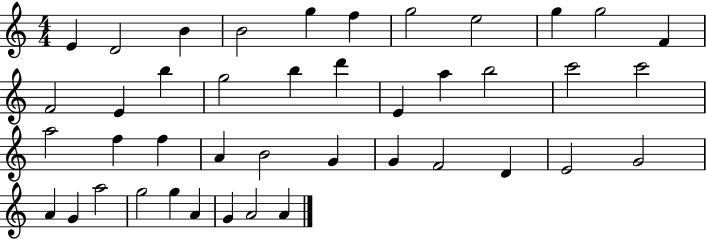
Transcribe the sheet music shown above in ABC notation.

X:1
T:
M:4/4
L:1/8
K:C
E2 D4 B2 | B4 g2 f2 | g4 e4 | g2 g4 F2 |
F4 E2 b2 | g4 b2 d'2 | E2 a2 b4 | c'4 c'4 |
a4 f2 f2 | A2 B4 G2 | G2 F4 D2 | E4 G4 |
A2 G2 a4 | g4 g2 A2 | G2 A4 A2 |]